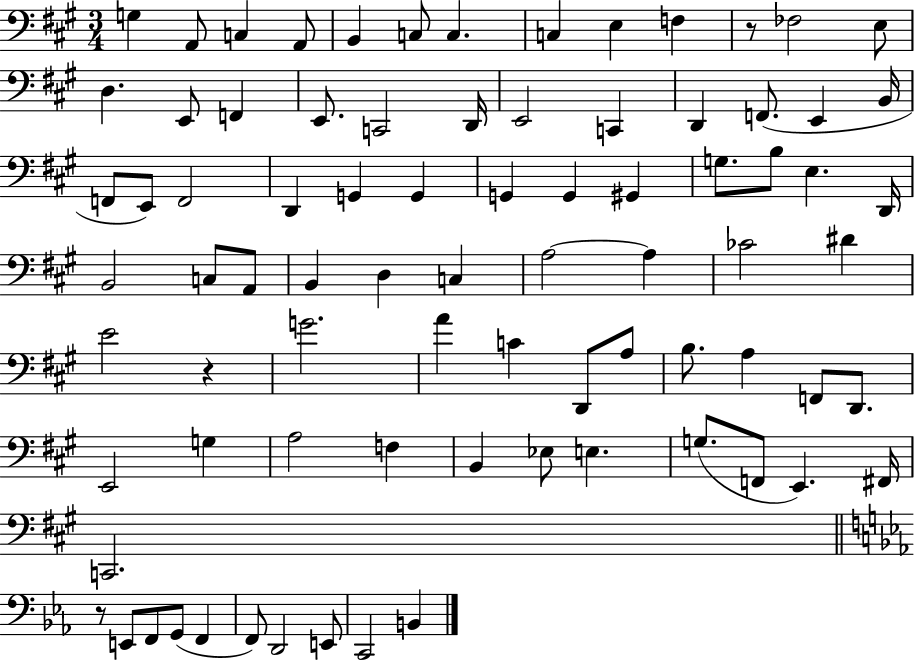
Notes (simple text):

G3/q A2/e C3/q A2/e B2/q C3/e C3/q. C3/q E3/q F3/q R/e Fb3/h E3/e D3/q. E2/e F2/q E2/e. C2/h D2/s E2/h C2/q D2/q F2/e. E2/q B2/s F2/e E2/e F2/h D2/q G2/q G2/q G2/q G2/q G#2/q G3/e. B3/e E3/q. D2/s B2/h C3/e A2/e B2/q D3/q C3/q A3/h A3/q Cb4/h D#4/q E4/h R/q G4/h. A4/q C4/q D2/e A3/e B3/e. A3/q F2/e D2/e. E2/h G3/q A3/h F3/q B2/q Eb3/e E3/q. G3/e. F2/e E2/q. F#2/s C2/h. R/e E2/e F2/e G2/e F2/q F2/e D2/h E2/e C2/h B2/q